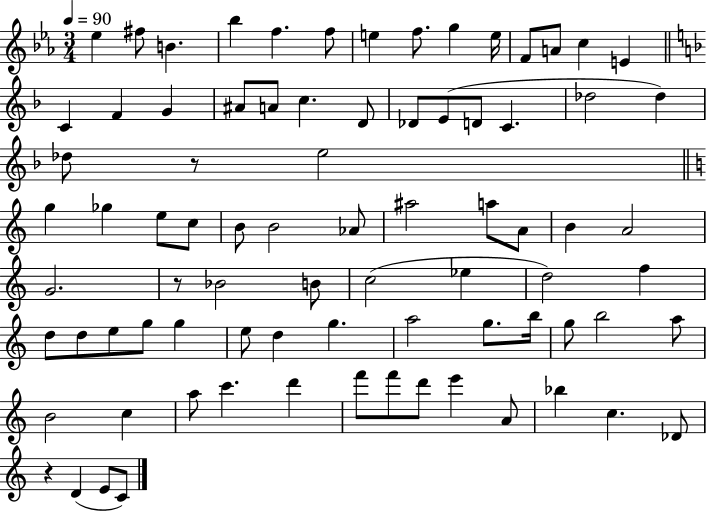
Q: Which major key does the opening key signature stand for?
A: Eb major